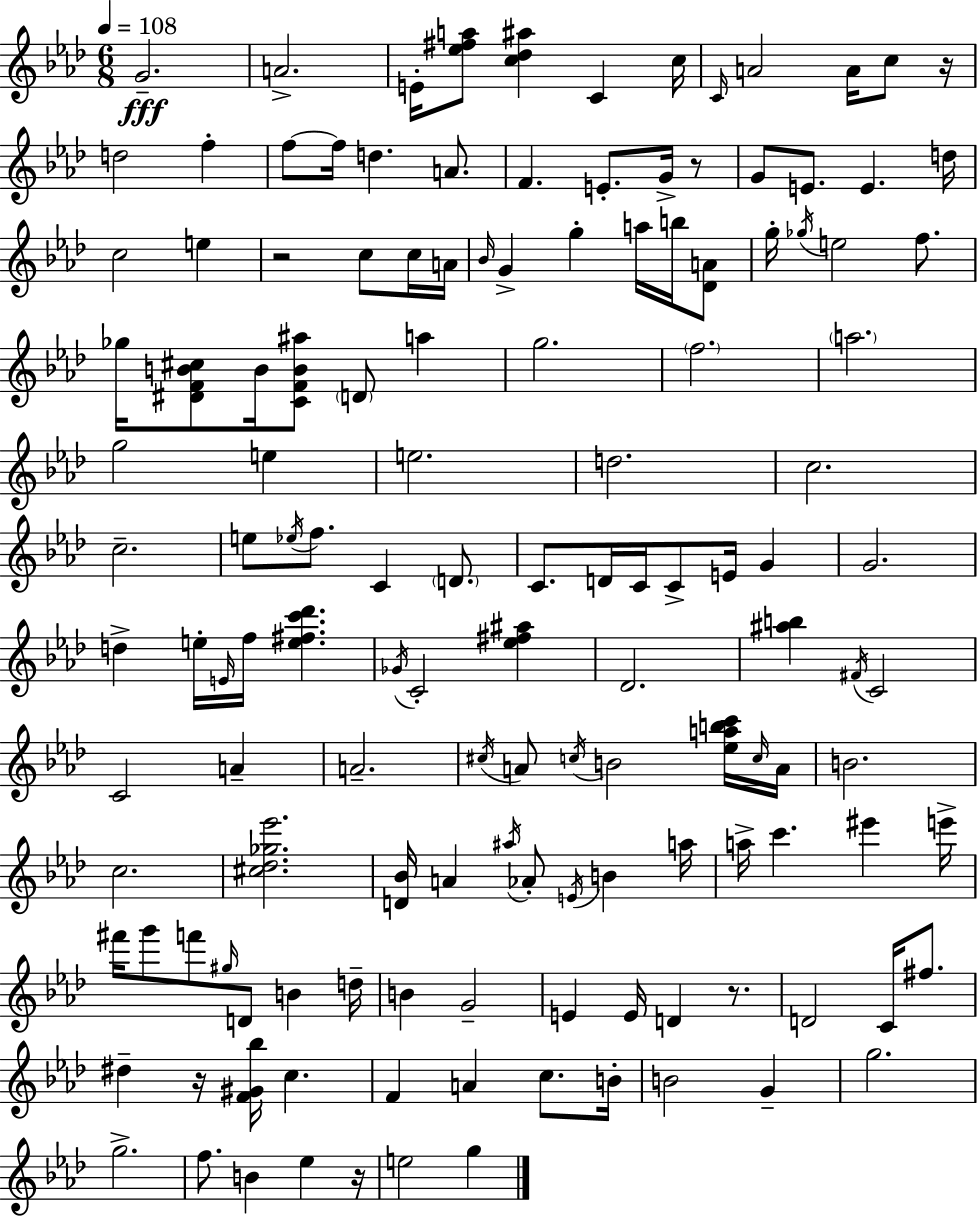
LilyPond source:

{
  \clef treble
  \numericTimeSignature
  \time 6/8
  \key aes \major
  \tempo 4 = 108
  g'2.--\fff | a'2.-> | e'16-. <ees'' fis'' a''>8 <c'' des'' ais''>4 c'4 c''16 | \grace { c'16 } a'2 a'16 c''8 r16 | \break d''2 f''4-. | f''8~ f''16 d''4. a'8. | f'4. e'8.-. g'16-> r8 | g'8 e'8. e'4. d''16 | \break c''2 e''4 | r2 c''8 c''16 a'16 | \grace { bes'16 } g'4-> g''4-. a''16 b''16 <des' a'>8 | g''16-. \acciaccatura { ges''16 } e''2 f''8. | \break ges''16 <dis' f' b' cis''>8 b'16 <c' f' b' ais''>8 \parenthesize d'8 a''4 | g''2. | \parenthesize f''2. | \parenthesize a''2. | \break g''2 e''4 | e''2. | d''2. | c''2. | \break c''2.-- | e''8 \acciaccatura { ees''16 } f''8. c'4 \parenthesize d'8. | c'8. d'16 c'16 c'8-> e'16 g'4 | g'2. | \break d''4-> e''16-. \grace { e'16 } f''16 <e'' fis'' c''' des'''>4. | \acciaccatura { ges'16 } c'2-. <ees'' fis'' ais''>4 | des'2. | <ais'' b''>4 \acciaccatura { fis'16 } c'2 | \break c'2 a'4-- | a'2.-- | \acciaccatura { cis''16 } a'8 \acciaccatura { c''16 } b'2 <ees'' a'' b'' c'''>16 \grace { c''16 } a'16 | b'2. | \break c''2. | <cis'' des'' ges'' ees'''>2. | <d' bes'>16 a'4 \acciaccatura { ais''16 } aes'8-. \acciaccatura { e'16 } b'4 a''16 | a''16-> c'''4. eis'''4 e'''16-> | \break fis'''16 g'''8 f'''8 \grace { gis''16 } d'8 b'4 d''16-- | b'4 g'2-- | e'4 e'16 d'4 r8. | d'2 c'16 fis''8. | \break dis''4-- r16 <f' gis' bes''>16 c''4. | f'4 a'4 c''8. b'16-. | b'2 g'4-- | g''2. | \break g''2.-> | f''8. b'4 ees''4 r16 | e''2 g''4 | \bar "|."
}